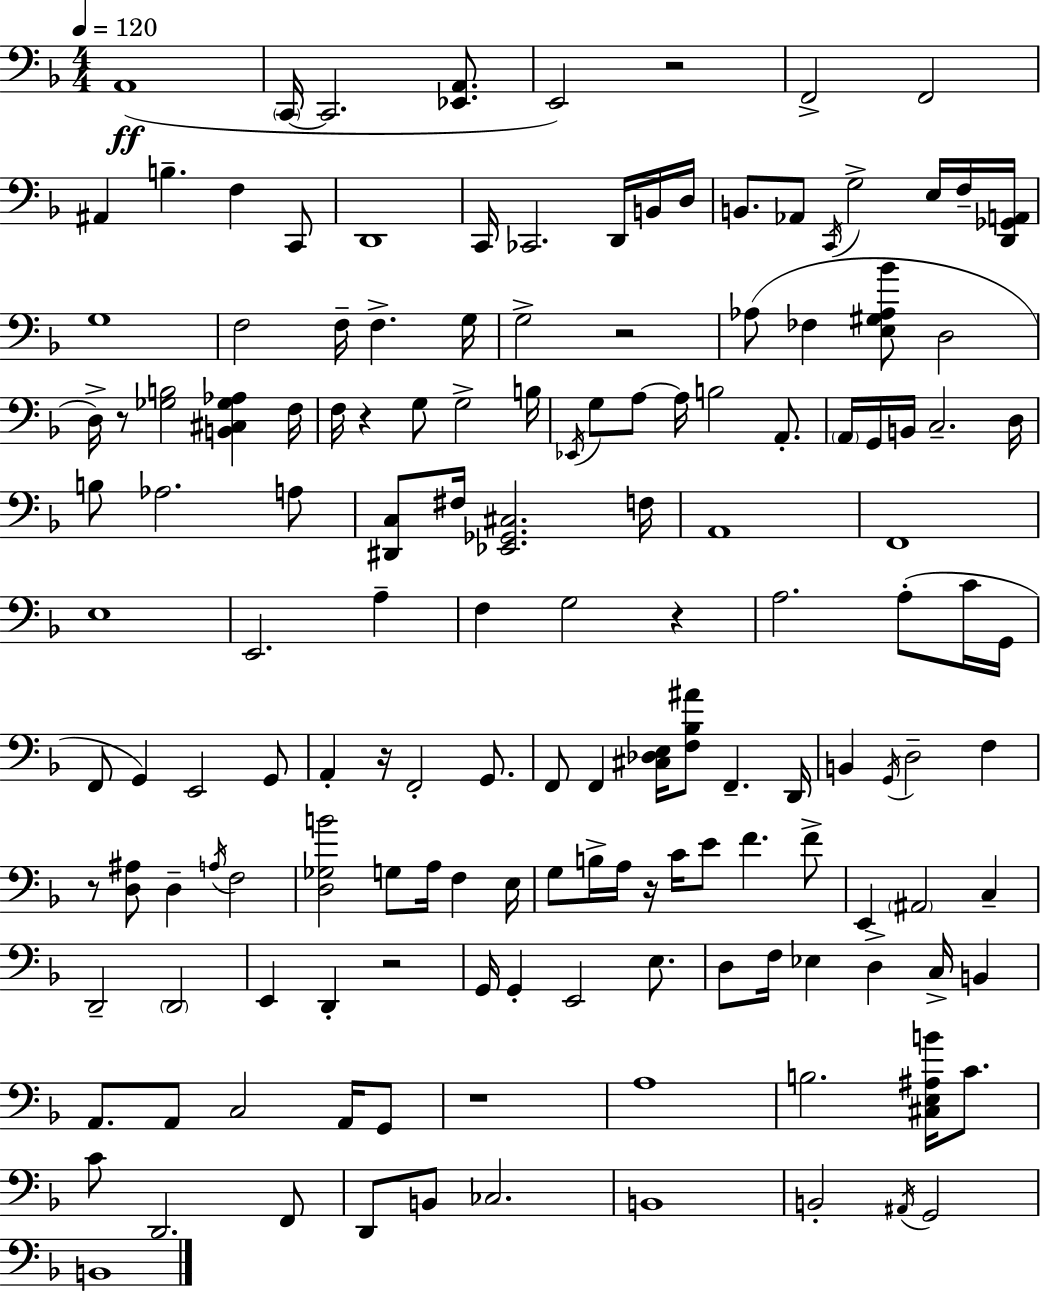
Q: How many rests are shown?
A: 10